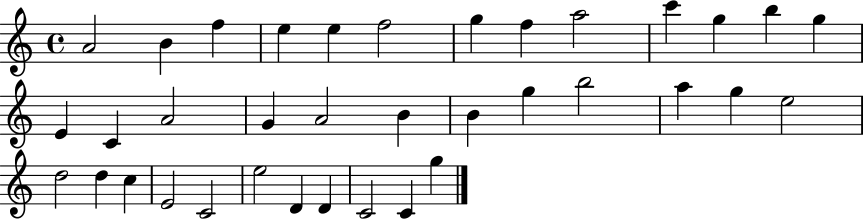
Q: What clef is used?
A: treble